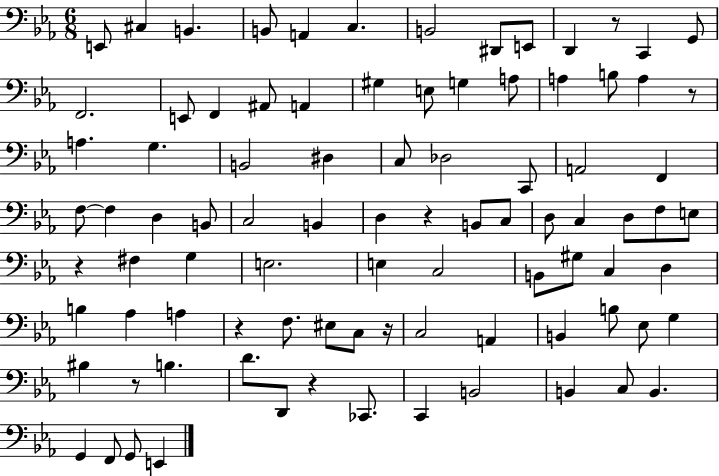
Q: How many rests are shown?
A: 8